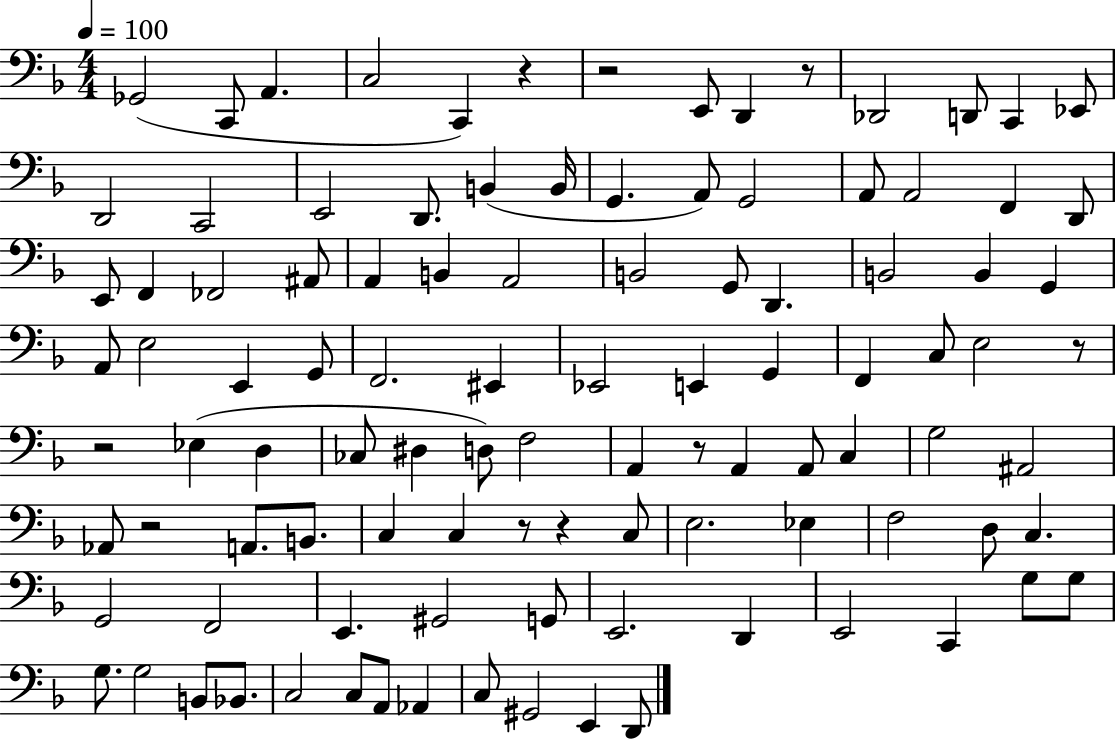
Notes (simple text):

Gb2/h C2/e A2/q. C3/h C2/q R/q R/h E2/e D2/q R/e Db2/h D2/e C2/q Eb2/e D2/h C2/h E2/h D2/e. B2/q B2/s G2/q. A2/e G2/h A2/e A2/h F2/q D2/e E2/e F2/q Fb2/h A#2/e A2/q B2/q A2/h B2/h G2/e D2/q. B2/h B2/q G2/q A2/e E3/h E2/q G2/e F2/h. E#2/q Eb2/h E2/q G2/q F2/q C3/e E3/h R/e R/h Eb3/q D3/q Cb3/e D#3/q D3/e F3/h A2/q R/e A2/q A2/e C3/q G3/h A#2/h Ab2/e R/h A2/e. B2/e. C3/q C3/q R/e R/q C3/e E3/h. Eb3/q F3/h D3/e C3/q. G2/h F2/h E2/q. G#2/h G2/e E2/h. D2/q E2/h C2/q G3/e G3/e G3/e. G3/h B2/e Bb2/e. C3/h C3/e A2/e Ab2/q C3/e G#2/h E2/q D2/e